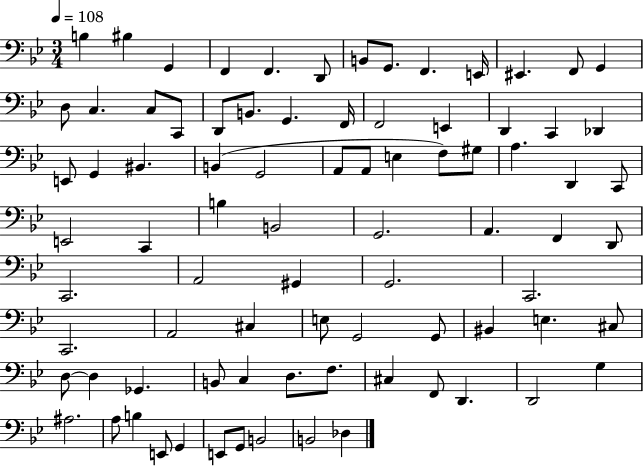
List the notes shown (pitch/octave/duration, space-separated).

B3/q B#3/q G2/q F2/q F2/q. D2/e B2/e G2/e. F2/q. E2/s E#2/q. F2/e G2/q D3/e C3/q. C3/e C2/e D2/e B2/e. G2/q. F2/s F2/h E2/q D2/q C2/q Db2/q E2/e G2/q B#2/q. B2/q G2/h A2/e A2/e E3/q F3/e G#3/e A3/q. D2/q C2/e E2/h C2/q B3/q B2/h G2/h. A2/q. F2/q D2/e C2/h. A2/h G#2/q G2/h. C2/h. C2/h. A2/h C#3/q E3/e G2/h G2/e B#2/q E3/q. C#3/e D3/e D3/q Gb2/q. B2/e C3/q D3/e. F3/e. C#3/q F2/e D2/q. D2/h G3/q A#3/h. A3/e B3/q E2/e G2/q E2/e G2/e B2/h B2/h Db3/q